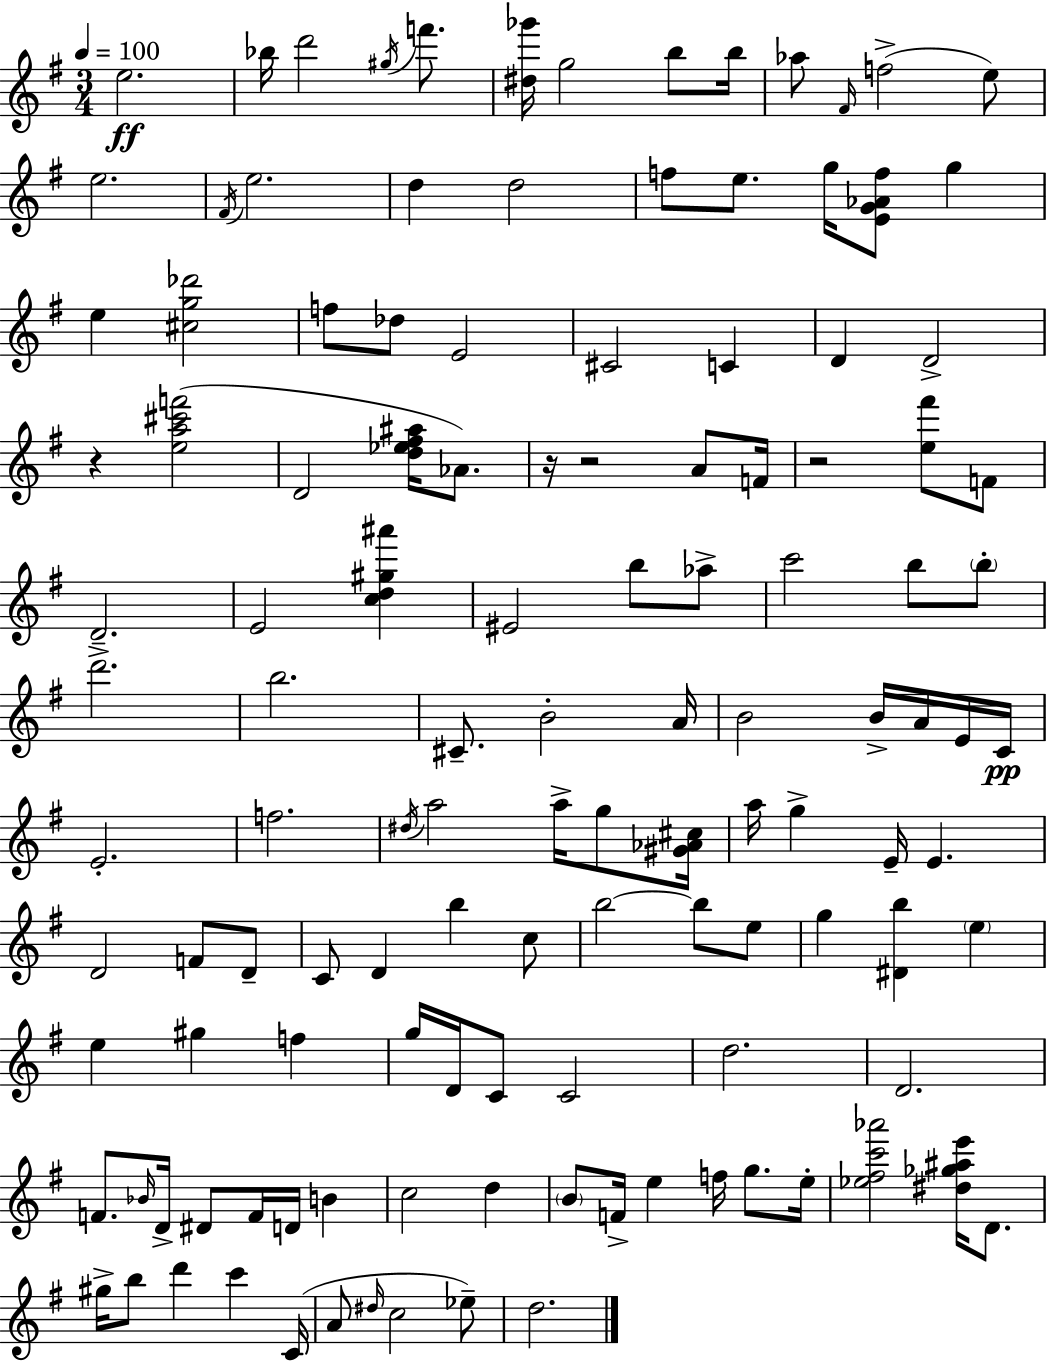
{
  \clef treble
  \numericTimeSignature
  \time 3/4
  \key g \major
  \tempo 4 = 100
  e''2.\ff | bes''16 d'''2 \acciaccatura { gis''16 } f'''8. | <dis'' ges'''>16 g''2 b''8 b''16 | aes''8 \grace { fis'16 }( f''2-> e''8) | \break e''2. | \acciaccatura { fis'16 } e''2. | d''4 d''2 | f''8 e''8. g''16 <e' g' aes' f''>8 g''4 | \break e''4 <cis'' g'' des'''>2 | f''8 des''8 e'2 | cis'2 c'4 | d'4 d'2-> | \break r4 <e'' a'' cis''' f'''>2( | d'2 <d'' ees'' fis'' ais''>16 aes'8.) | r16 r2 a'8 f'16 | r2 <e'' fis'''>8 f'8 | \break d'2.-- | e'2 <c'' d'' gis'' ais'''>4 | eis'2 b''8 aes''8-> | c'''2 b''8 \parenthesize b''8-. | \break d'''2.-> | b''2. | cis'8.-- b'2-. a'16 | b'2 b'16-> a'16 e'16 c'16\pp | \break e'2.-. | f''2. | \acciaccatura { dis''16 } a''2 a''16-> g''8 <gis' aes' cis''>16 | a''16 g''4-> e'16-- e'4. | \break d'2 f'8 d'8-- | c'8 d'4 b''4 c''8 | b''2~ b''8 e''8 | g''4 <dis' b''>4 \parenthesize e''4 | \break e''4 gis''4 f''4 | g''16 d'16 c'8 c'2 | d''2. | d'2. | \break f'8. \grace { bes'16 } d'16-> dis'8 f'16 d'16 b'4 | c''2 d''4 | \parenthesize b'8 f'16-> e''4 f''16 g''8. e''16-. | <ees'' fis'' c''' aes'''>2 <dis'' ges'' ais'' e'''>16 d'8. | \break gis''16-> b''8 d'''4 c'''4 c'16( | a'8 \grace { dis''16 } c''2 ees''8--) | d''2. | \bar "|."
}